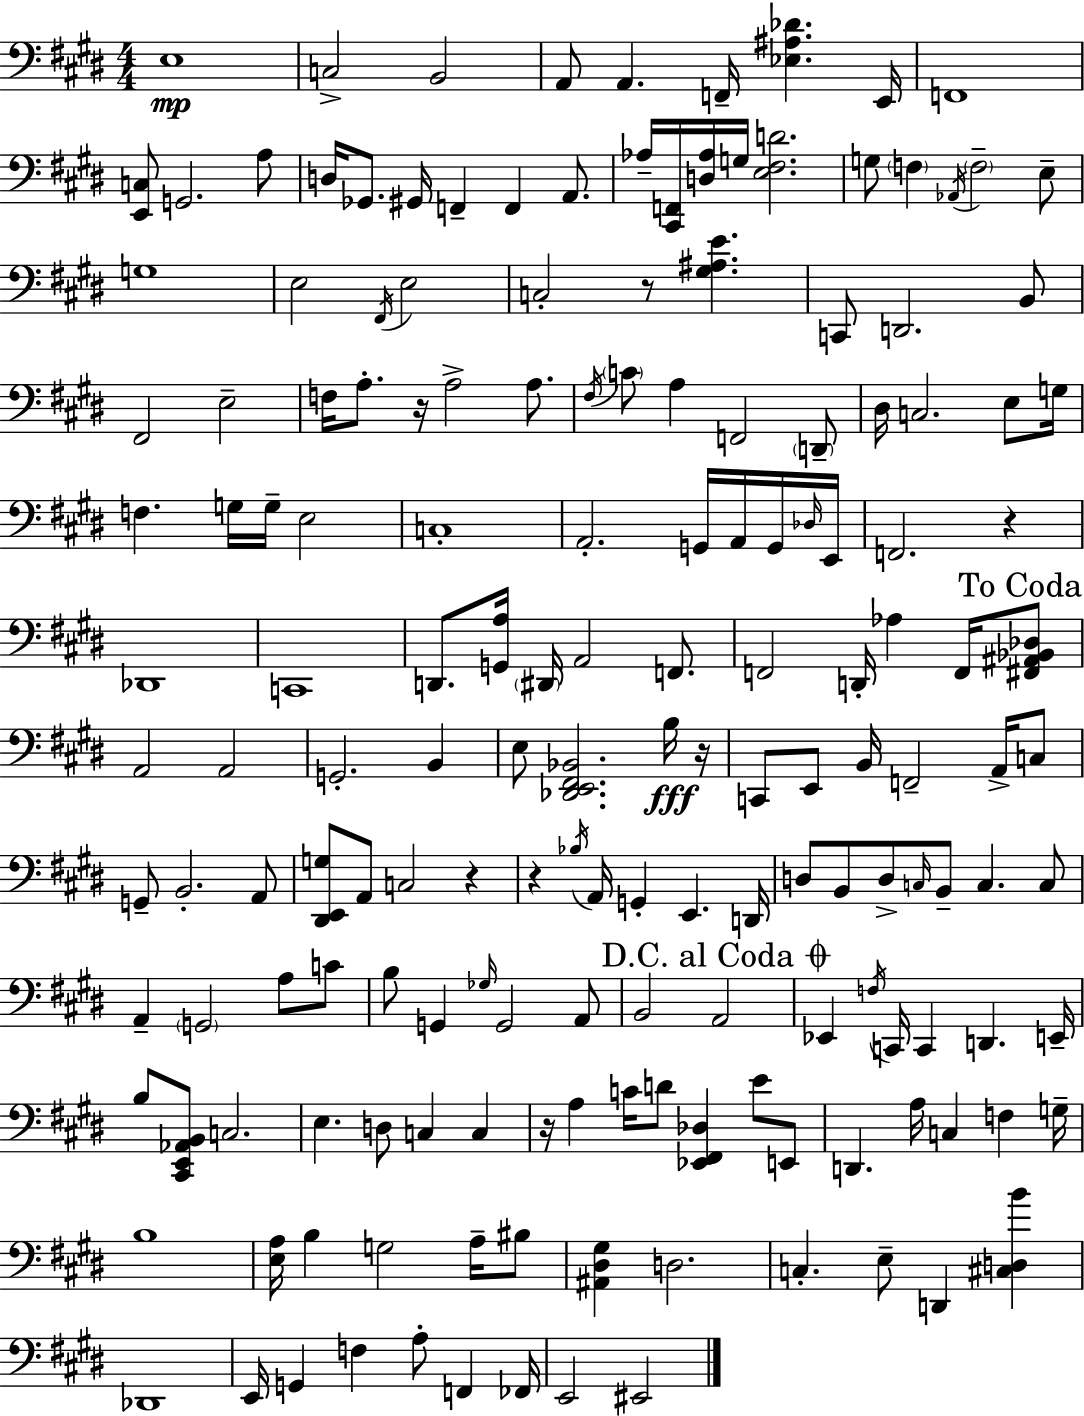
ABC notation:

X:1
T:
M:4/4
L:1/8
K:E clef=bass
!mp!E,8 | !accent!=C,4 B,,4 | A,, A,,3 !tenuto!=F,,/2 [_E,^A,_D]3 =E,,/2 | =F,,8 |
[E,,=C,] =G,,6 A, | =D,/2 _G,,3/2 ^G,,/2 !tenuto!=F,,2 =F,,2 A,,3/2 | !tenuto!_A,/2 [C,,=F,,]/2 [=D,_A,]/2 =G,/2 [E,^F,=D]6 | =G, =F,2 {/_A,,/2} !tenuto!=F,4 !tenuto!E, |
=G,8 | E,4 {/F,,/2} E,4 | .=C,4 z [G,^A,E]3 | =C,, =D,,6 B,, |
F,,4 !tenuto!E,4 | =F,/2 .A,3/2 z/2 !accent!A,4 A,3/2 | {/F,/2} =C A,2 =F,,4 !tenuto!=D,, | D,/2 =C,6 E, =G,/2 |
=F,3 =G,/2 !tenuto!=G,/2 E,4 | .=C,8 | .A,,6 =G,,/2 A,,/2 =G,,/2 {_D,/2} E,,/2 | =F,,6 z2 |
_D,,8 | =C,,8 | =D,,3/2 [=G,,A,]/2 ^D,,/2 A,,4 =F,,3/2 | =F,,4 .=D,,/2 _A,2 =F,,/2 [^F,,^A,,_B,,_D,] "^To Coda"|
A,,4 A,,4 | .=G,,6 B,,2 | E, [_D,,E,,F,,_B,,]6 !fff!=B,/2 z/2 | =C,, E,, B,,/2 !tenuto!=F,,4 !accent!A,,/2 =C, |
!tenuto!=G,, .B,,6 A,, | [D,,E,,=G,] A,, =C,4 z2 | z2 {/_B,/2} A,,/2 .=G,,2 E,,3 =D,,/2 | =D, B,, !accent!=D, {=C,/2} !tenuto!B,, =C,3 =C, |
!tenuto!A,,2 =G,,4 A, =C | B, =G,,2 {_G,/2} =G,,4 A,, | B,,4 A,,4 "^D.C. al Coda"| !coda!_E,,2 {/=F,/2} =C,,/2 =C,,2 =D,,3 !tenuto!=E,,/2 |
B, [C,,E,,_A,,B,,] =C,6 | E,3 =D, =C,2 =C,2 | z/2 A,2 =C/2 =D [_E,,F,,_D,]2 =E =E,, | =D,,3 A,/2 =C,2 =F,2 !tenuto!=G,/2 |
B,8 | [E,A,]/2 B,2 =G,4 !tenuto!A,/2 ^B, | [^A,,D,G,]2 =D,6 | .=C,3 !tenuto!E, =D,,2 [^C,=D,B]2 |
_D,,8 | E,,/2 =G,,2 =F,2 .A, =F,,2 _F,,/2 | E,,4 ^E,,4 |]